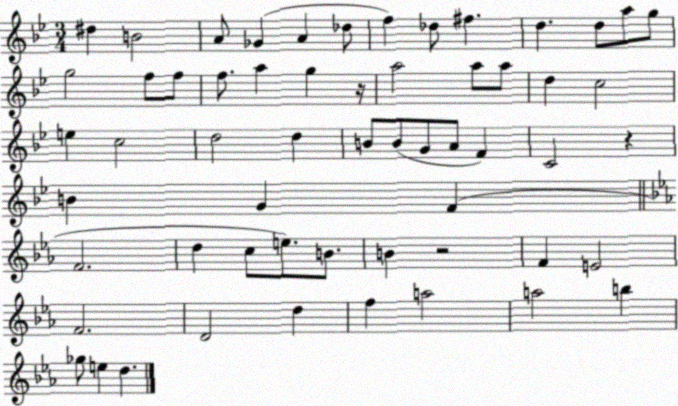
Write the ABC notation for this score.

X:1
T:
M:3/4
L:1/8
K:Bb
^d2 =B4 | A (_G2 A2 _d | f2) _d ^f3 | d3 d a g |
g4 f f | f3/2 a2 g2 z/2 | a4 a a | d2 c4 |
=e2 c4 | d4 d2 | =B (=B G A F2) | C4 z2 |
=B2 G2 (F2 ||
K:Eb
F6 | d2 c =e3/2) =B3/2 | =B2 z4 | F2 =E4 |
F6 | D4 d2 | f2 =a4 | =a4 =b2 |
_g =e2 d3 |]